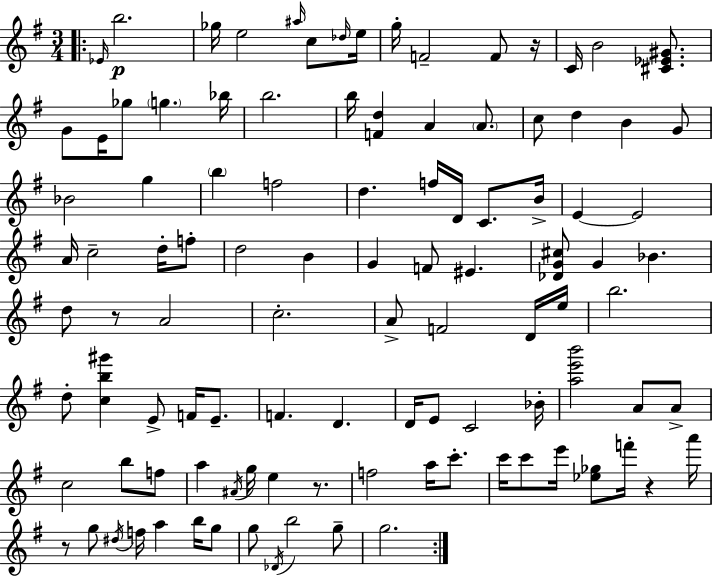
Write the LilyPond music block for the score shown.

{
  \clef treble
  \numericTimeSignature
  \time 3/4
  \key e \minor
  \repeat volta 2 { \bar ".|:" \grace { ees'16 }\p b''2. | ges''16 e''2 \grace { ais''16 } c''8 \grace { des''16 } e''16 | g''16-. f'2-- f'8 r16 | c'16 b'2 <cis' ees' gis'>8. | \break g'8 e'16 ges''8 \parenthesize g''4. bes''16 | b''2. | b''16 <f' d''>4 a'4 \parenthesize a'8. | c''8 d''4 b'4 g'8 | \break bes'2 g''4 | \parenthesize b''4 f''2 | d''4. f''16 d'16 c'8. b'16-> | e'4~ e'2 | \break a'16 c''2-- d''16-. f''8-. | d''2 b'4 | g'4 f'8 eis'4. | <des' g' cis''>8 g'4 bes'4. | \break d''8 r8 a'2 | c''2.-. | a'8-> f'2 d'16 e''16 | b''2. | \break d''8-. <c'' b'' gis'''>4 e'8-> f'16 e'8.-- | f'4. d'4. | d'16 e'8 c'2 bes'16-. | <a'' e''' b'''>2 a'8 a'8-> | \break c''2 b''8 f''8 | a''4 \acciaccatura { ais'16 } g''16 e''4 r8. | f''2 a''16 c'''8.-. | c'''16 c'''8 e'''16 <ees'' ges''>8 f'''16-. r4 a'''16 | \break r8 g''8 \acciaccatura { dis''16 } f''16 a''4 b''16 g''8 | g''8 \acciaccatura { des'16 } b''2 g''8-- | g''2. | }
}